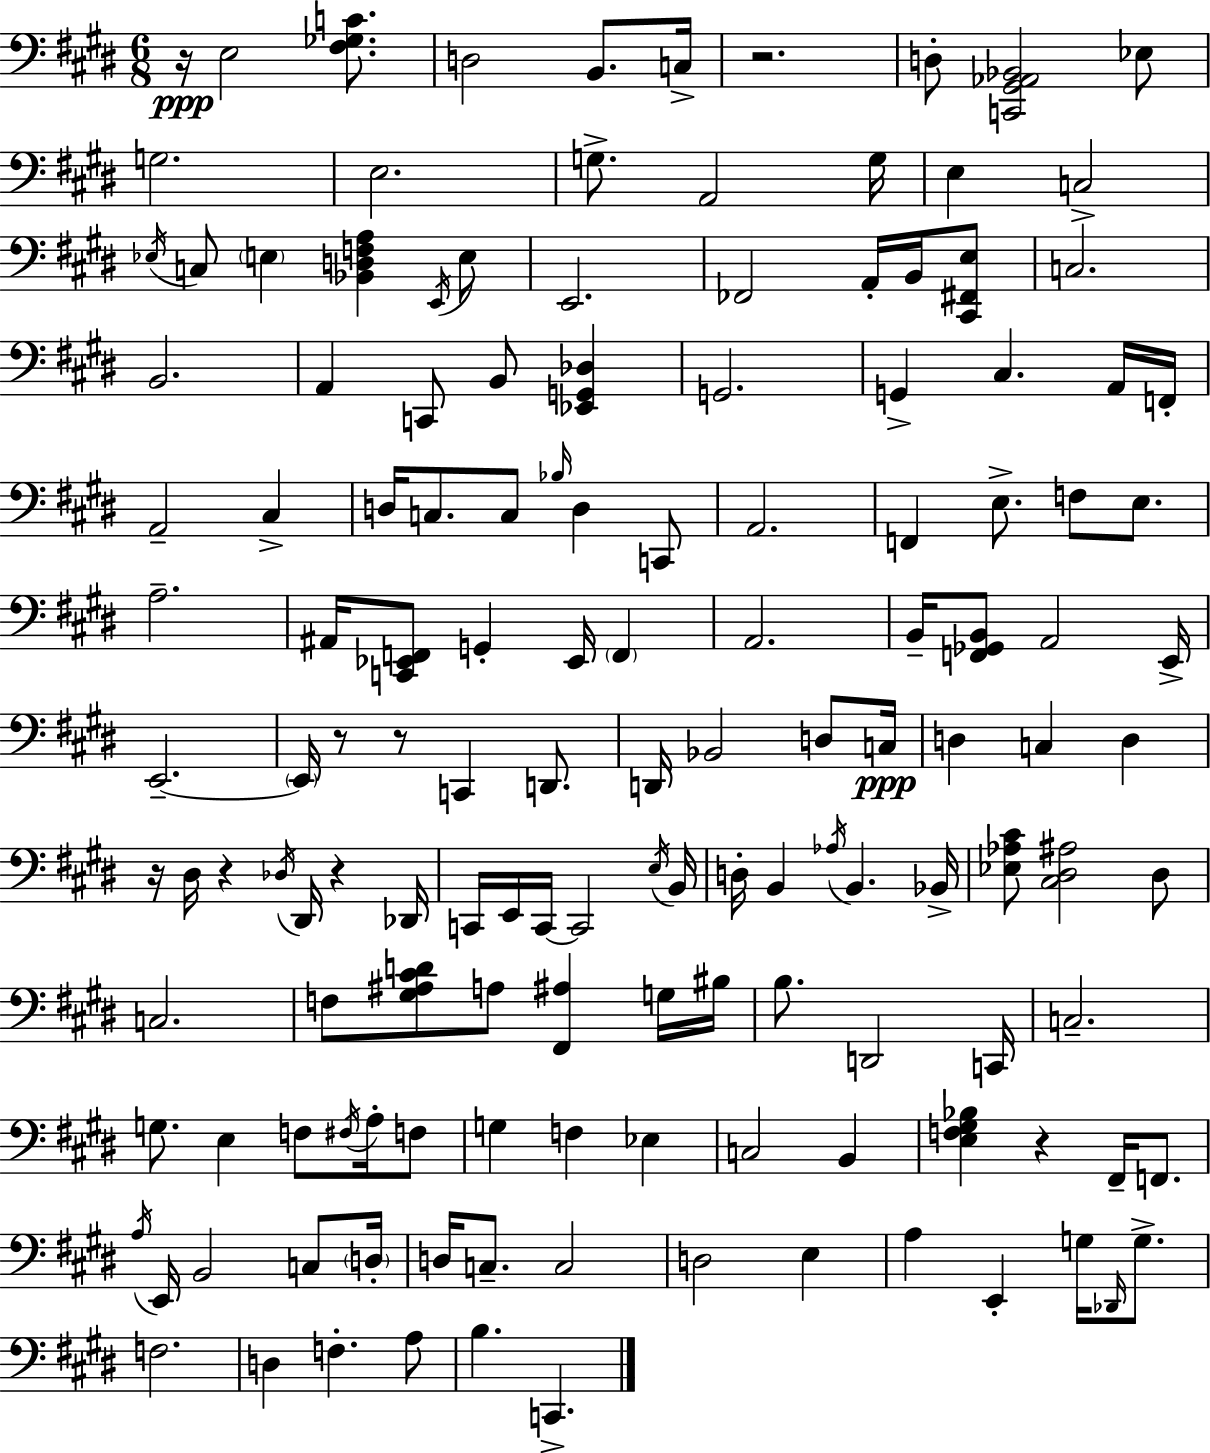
R/s E3/h [F#3,Gb3,C4]/e. D3/h B2/e. C3/s R/h. D3/e [C2,G#2,Ab2,Bb2]/h Eb3/e G3/h. E3/h. G3/e. A2/h G3/s E3/q C3/h {Eb3/s} C3/e E3/q [Bb2,D3,F3,A3]/q {E2/s} E3/e E2/h. Fb2/h A2/s B2/s [C#2,F#2,E3]/e C3/h. B2/h. A2/q C2/e B2/e [Eb2,G2,Db3]/q G2/h. G2/q C#3/q. A2/s F2/s A2/h C#3/q D3/s C3/e. C3/e {Bb3/s} D3/q C2/e A2/h. F2/q E3/e. F3/e E3/e. A3/h. A#2/s [C2,Eb2,F2]/e G2/q Eb2/s F2/q A2/h. B2/s [F2,Gb2,B2]/e A2/h E2/s E2/h. E2/s R/e R/e C2/q D2/e. D2/s Bb2/h D3/e C3/s D3/q C3/q D3/q R/s D#3/s R/q {Db3/s} D#2/s R/q Db2/s C2/s E2/s C2/s C2/h {E3/s} B2/s D3/s B2/q {Ab3/s} B2/q. Bb2/s [Eb3,Ab3,C#4]/e [C#3,D#3,A#3]/h D#3/e C3/h. F3/e [G#3,A#3,C#4,D4]/e A3/e [F#2,A#3]/q G3/s B#3/s B3/e. D2/h C2/s C3/h. G3/e. E3/q F3/e {F#3/s} A3/s F3/e G3/q F3/q Eb3/q C3/h B2/q [E3,F3,G#3,Bb3]/q R/q F#2/s F2/e. {A3/s} E2/s B2/h C3/e D3/s D3/s C3/e. C3/h D3/h E3/q A3/q E2/q G3/s {Db2/s} G3/e. F3/h. D3/q F3/q. A3/e B3/q. C2/q.